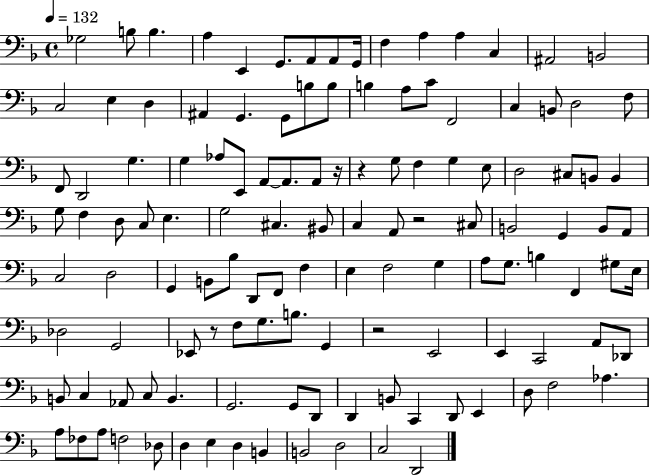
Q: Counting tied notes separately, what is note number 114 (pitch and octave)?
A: D3